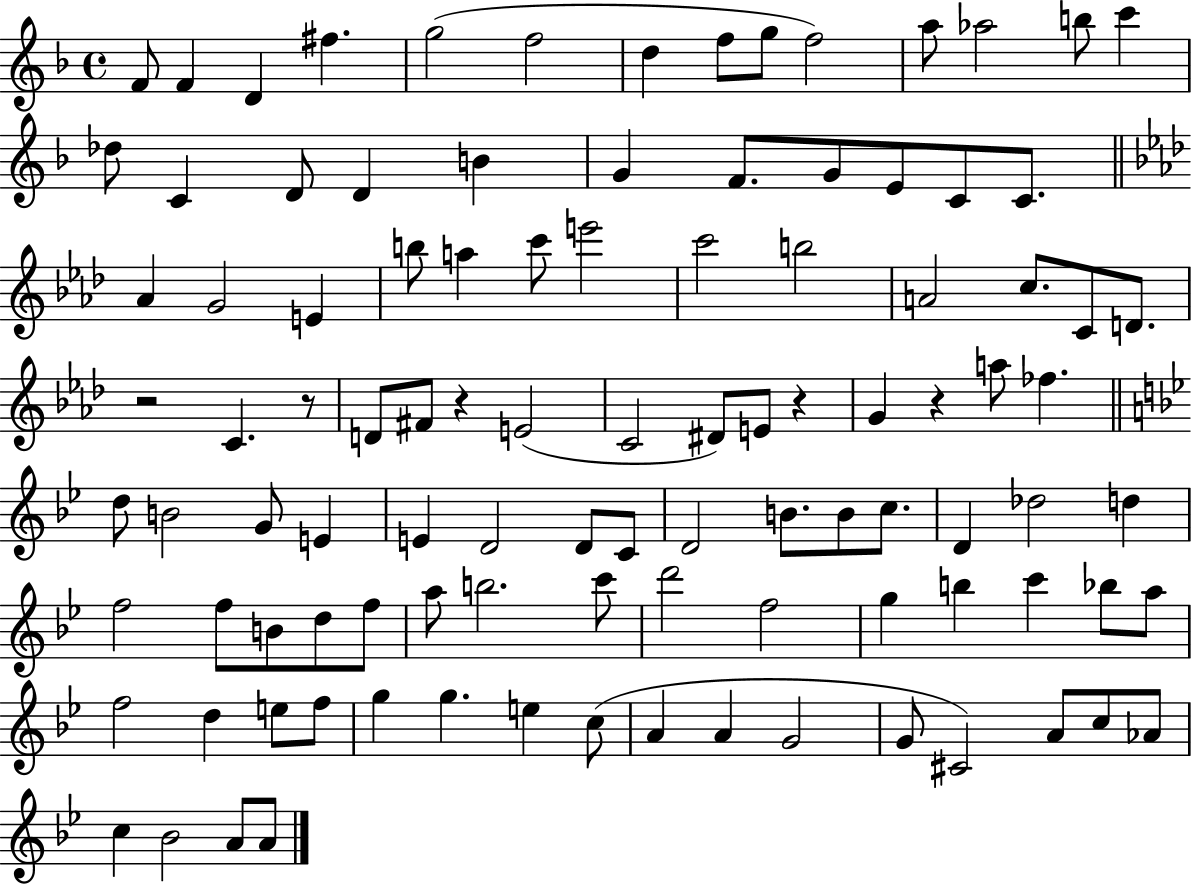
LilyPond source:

{
  \clef treble
  \time 4/4
  \defaultTimeSignature
  \key f \major
  f'8 f'4 d'4 fis''4. | g''2( f''2 | d''4 f''8 g''8 f''2) | a''8 aes''2 b''8 c'''4 | \break des''8 c'4 d'8 d'4 b'4 | g'4 f'8. g'8 e'8 c'8 c'8. | \bar "||" \break \key aes \major aes'4 g'2 e'4 | b''8 a''4 c'''8 e'''2 | c'''2 b''2 | a'2 c''8. c'8 d'8. | \break r2 c'4. r8 | d'8 fis'8 r4 e'2( | c'2 dis'8) e'8 r4 | g'4 r4 a''8 fes''4. | \break \bar "||" \break \key bes \major d''8 b'2 g'8 e'4 | e'4 d'2 d'8 c'8 | d'2 b'8. b'8 c''8. | d'4 des''2 d''4 | \break f''2 f''8 b'8 d''8 f''8 | a''8 b''2. c'''8 | d'''2 f''2 | g''4 b''4 c'''4 bes''8 a''8 | \break f''2 d''4 e''8 f''8 | g''4 g''4. e''4 c''8( | a'4 a'4 g'2 | g'8 cis'2) a'8 c''8 aes'8 | \break c''4 bes'2 a'8 a'8 | \bar "|."
}